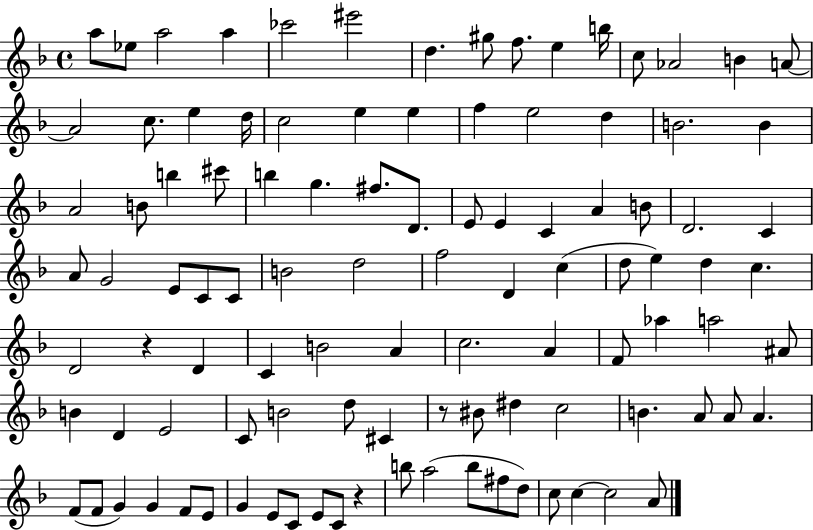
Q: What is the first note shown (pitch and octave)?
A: A5